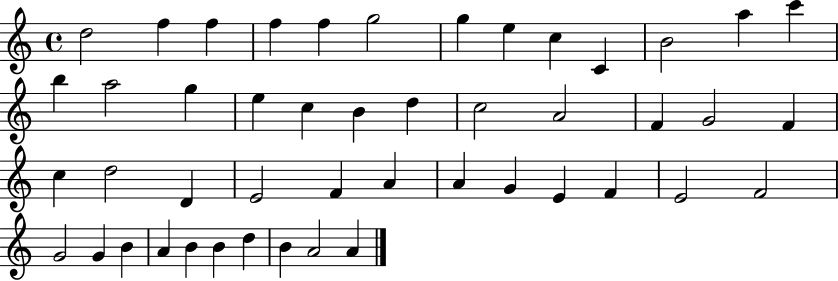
{
  \clef treble
  \time 4/4
  \defaultTimeSignature
  \key c \major
  d''2 f''4 f''4 | f''4 f''4 g''2 | g''4 e''4 c''4 c'4 | b'2 a''4 c'''4 | \break b''4 a''2 g''4 | e''4 c''4 b'4 d''4 | c''2 a'2 | f'4 g'2 f'4 | \break c''4 d''2 d'4 | e'2 f'4 a'4 | a'4 g'4 e'4 f'4 | e'2 f'2 | \break g'2 g'4 b'4 | a'4 b'4 b'4 d''4 | b'4 a'2 a'4 | \bar "|."
}